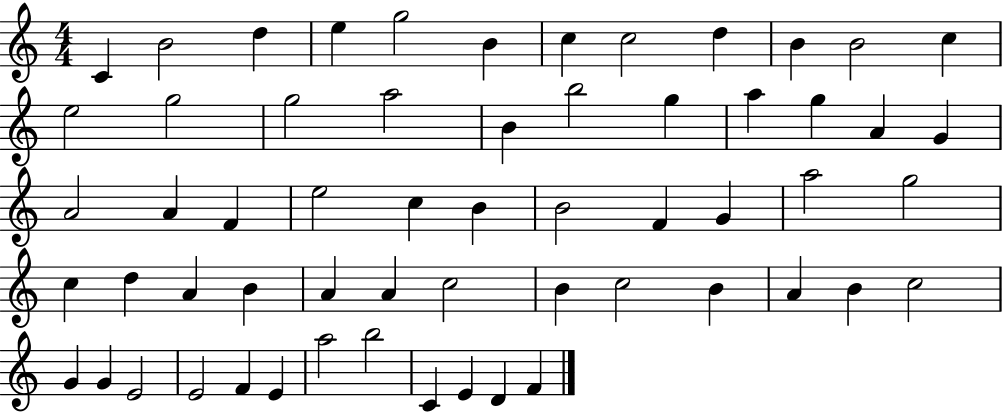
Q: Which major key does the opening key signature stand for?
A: C major